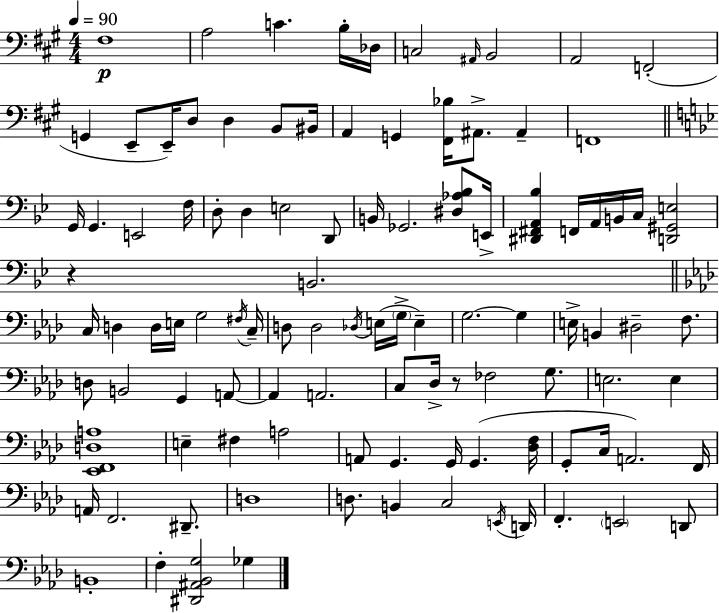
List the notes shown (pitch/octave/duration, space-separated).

F#3/w A3/h C4/q. B3/s Db3/s C3/h {A#2/s} B2/h A2/h F2/h G2/q E2/e E2/s D3/e D3/q B2/e B#2/s A2/q G2/q [F#2,Bb3]/s A#2/e. A#2/q F2/w G2/s G2/q. E2/h F3/s D3/e D3/q E3/h D2/e B2/s Gb2/h. [D#3,Ab3,Bb3]/e E2/s [D#2,F#2,A2,Bb3]/q F2/s A2/s B2/s C3/s [D2,G#2,E3]/h R/q B2/h. C3/s D3/q D3/s E3/s G3/h {F#3/s} C3/s D3/e D3/h {Db3/s} E3/s G3/s E3/q G3/h. G3/q E3/s B2/q D#3/h F3/e. D3/e B2/h G2/q A2/e A2/q A2/h. C3/e Db3/s R/e Fb3/h G3/e. E3/h. E3/q [Eb2,F2,D3,A3]/w E3/q F#3/q A3/h A2/e G2/q. G2/s G2/q. [Db3,F3]/s G2/e C3/s A2/h. F2/s A2/s F2/h. D#2/e. D3/w D3/e. B2/q C3/h {E2/s} D2/s F2/q. E2/h D2/e B2/w F3/q [D#2,A#2,Bb2,G3]/h Gb3/q